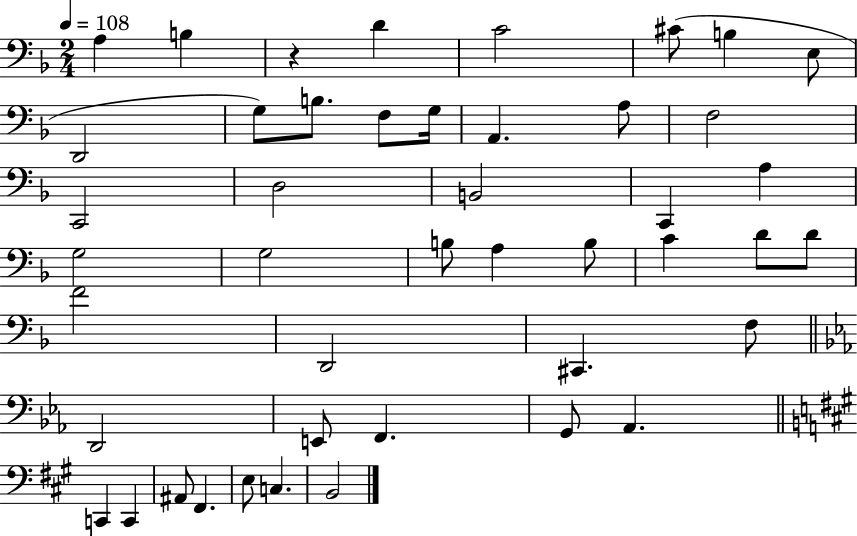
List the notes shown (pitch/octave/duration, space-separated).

A3/q B3/q R/q D4/q C4/h C#4/e B3/q E3/e D2/h G3/e B3/e. F3/e G3/s A2/q. A3/e F3/h C2/h D3/h B2/h C2/q A3/q G3/h G3/h B3/e A3/q B3/e C4/q D4/e D4/e F4/h D2/h C#2/q. F3/e D2/h E2/e F2/q. G2/e Ab2/q. C2/q C2/q A#2/e F#2/q. E3/e C3/q. B2/h